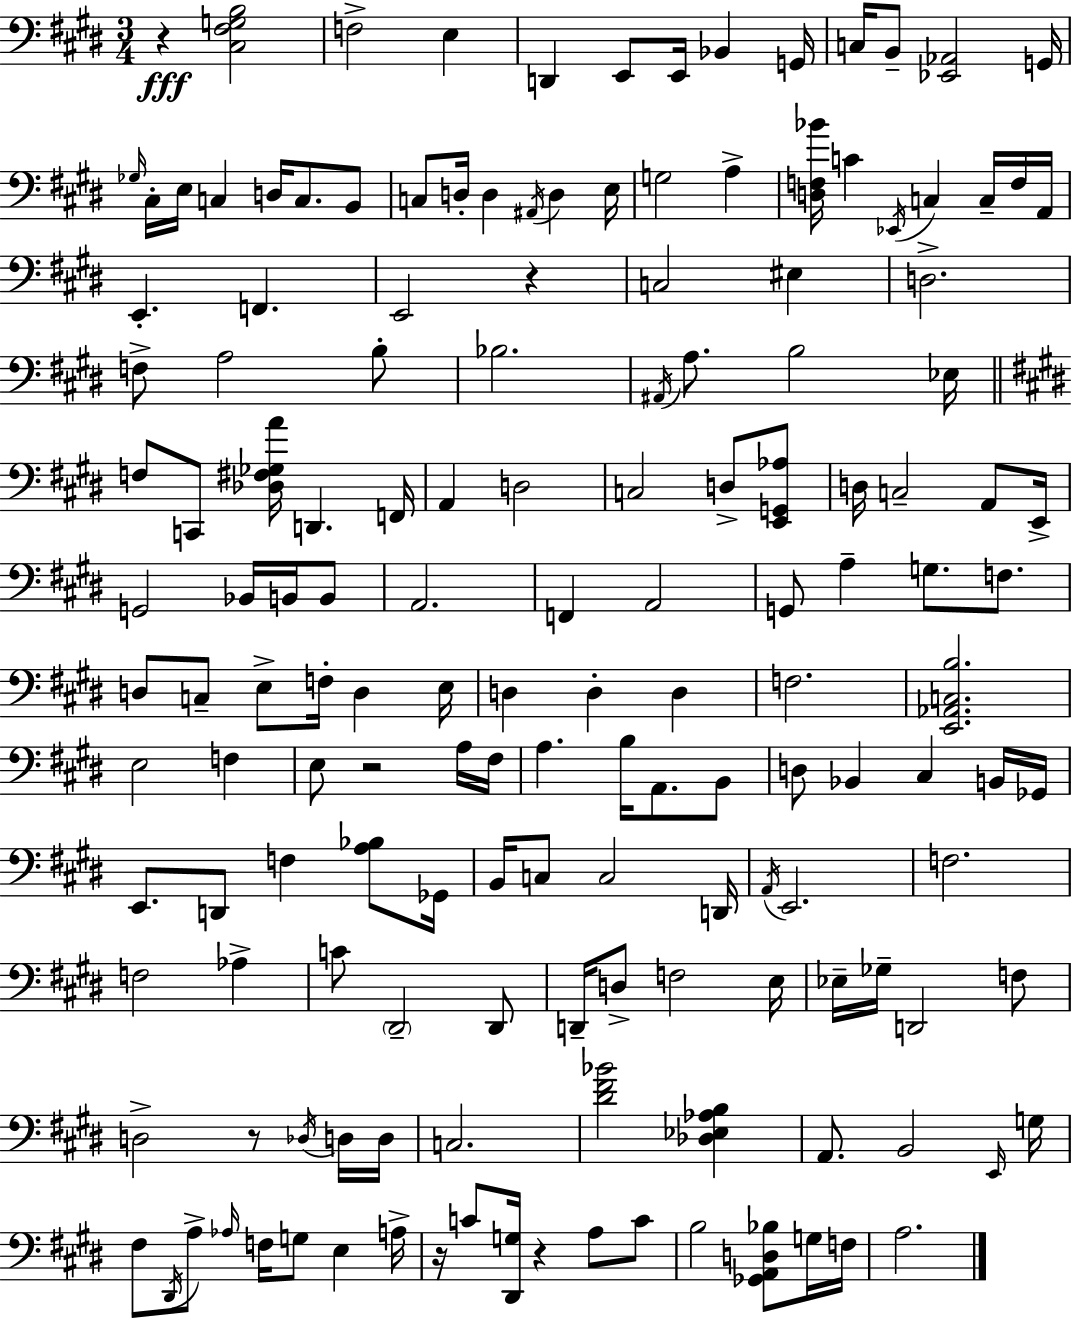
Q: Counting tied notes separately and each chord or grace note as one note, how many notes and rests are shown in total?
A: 157